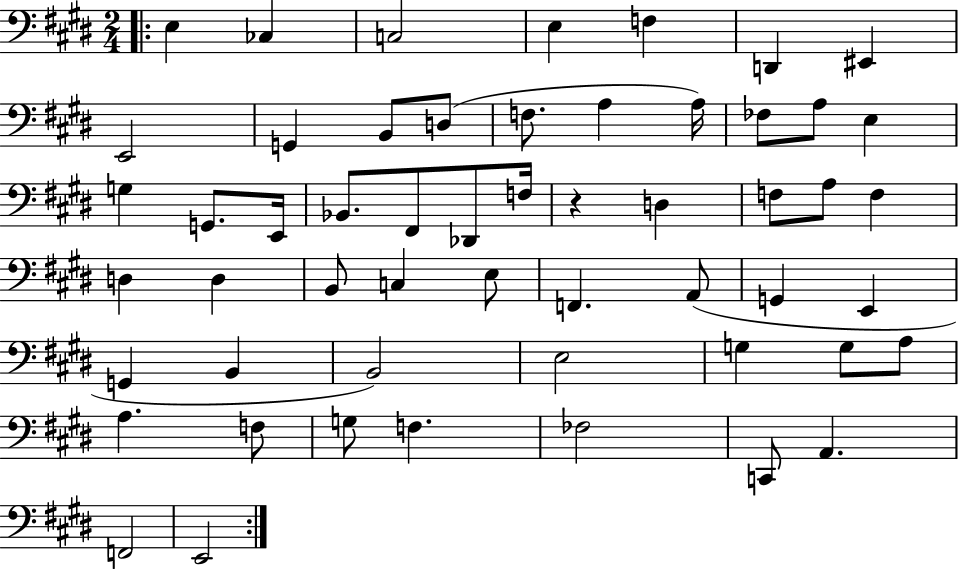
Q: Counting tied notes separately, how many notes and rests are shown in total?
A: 54